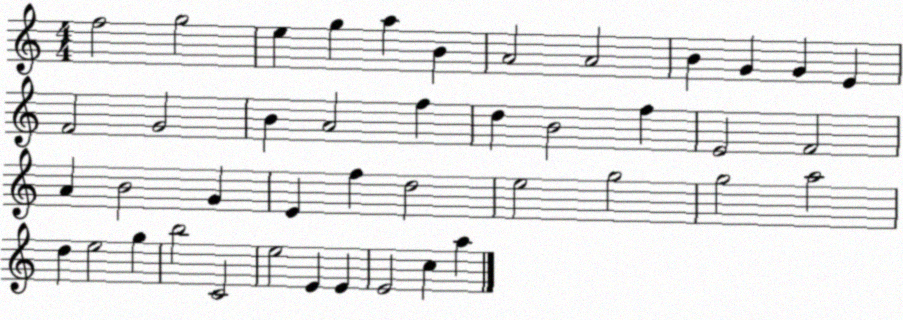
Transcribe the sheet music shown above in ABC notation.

X:1
T:
M:4/4
L:1/8
K:C
f4 g4 | e2 g2 a2 B2 | A4 A4 | B2 G2 G2 E2 |
F4 G4 | B2 A4 f2 | d2 B4 f2 | E4 F4 |
A2 B4 G2 | E2 f2 d4 | e4 g4 | g4 a4 |
d2 e4 g2 | b4 C4 | e4 E2 E2 | E4 c2 a2 |]